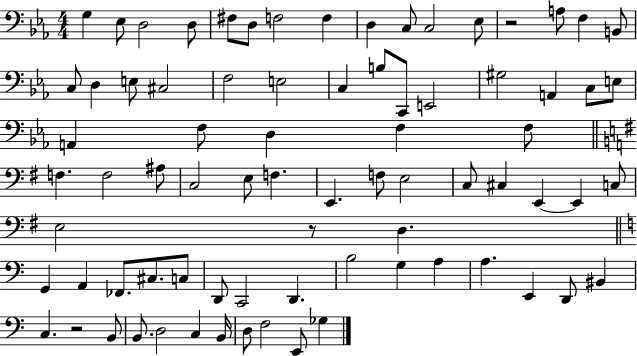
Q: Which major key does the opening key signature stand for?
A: Eb major